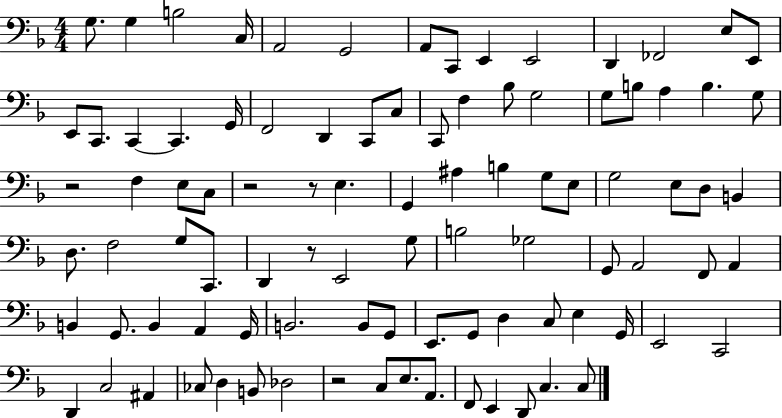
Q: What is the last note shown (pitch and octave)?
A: C3